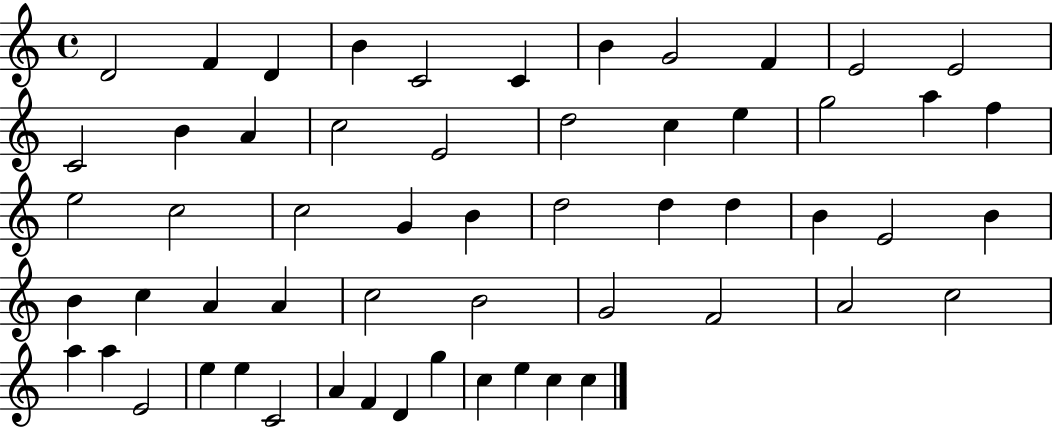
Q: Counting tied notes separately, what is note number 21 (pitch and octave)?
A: A5